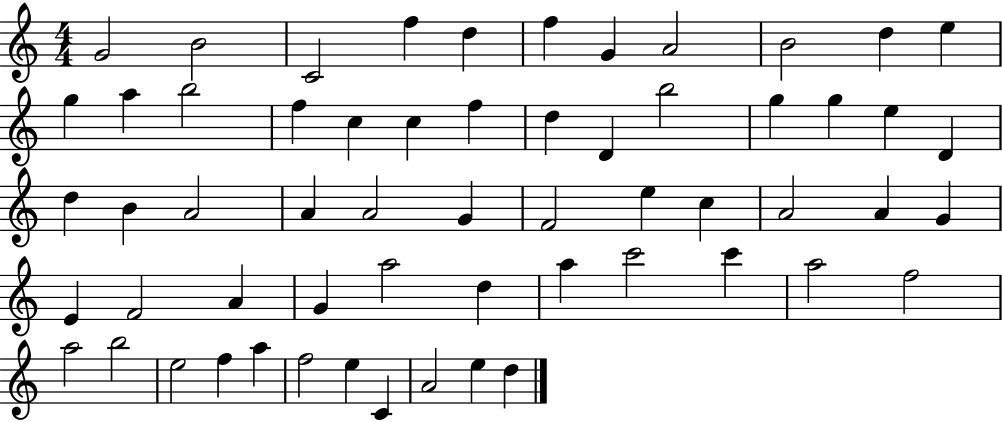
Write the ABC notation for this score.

X:1
T:
M:4/4
L:1/8
K:C
G4 B4 | C4 f2 d2 | f2 G2 A4 | B4 d2 e2 |
g2 a2 b4 | f2 c2 c2 f2 | d2 D2 b4 | g2 g2 e2 D2 |
d2 B2 A4 | A2 A4 G2 | F4 e2 c2 | A4 A2 G2 |
E2 F4 A2 | G2 a4 d2 | a2 c'4 c'2 | a4 f4 |
a4 b4 | e4 f2 a2 | f4 e2 C2 | A4 e2 d2 |]